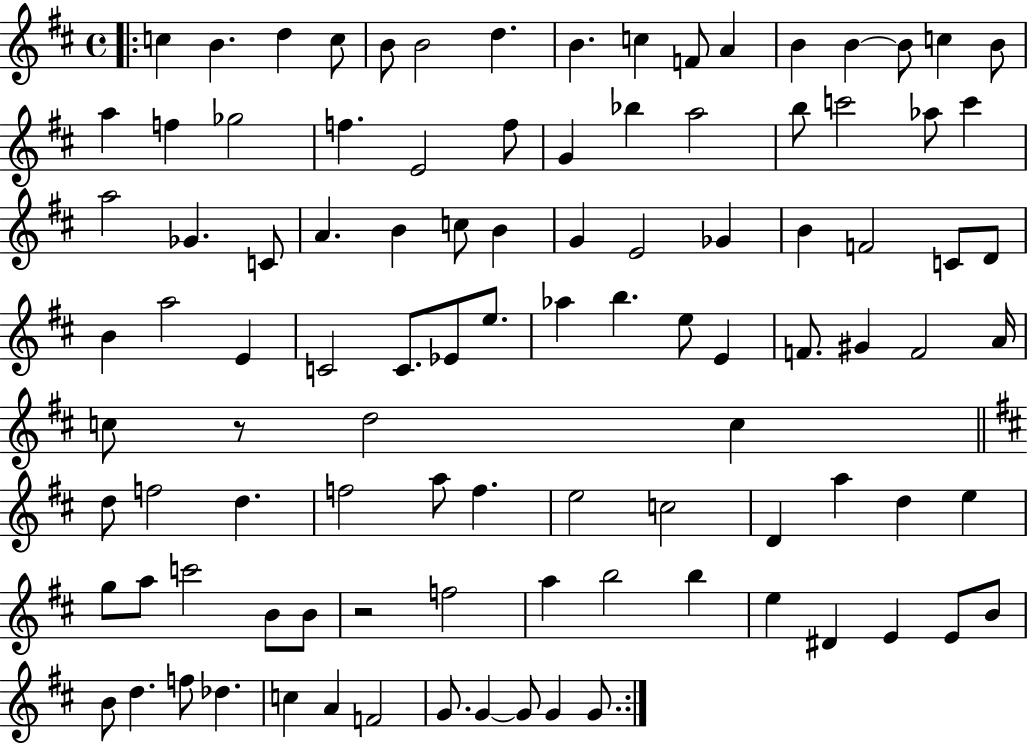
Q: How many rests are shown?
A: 2